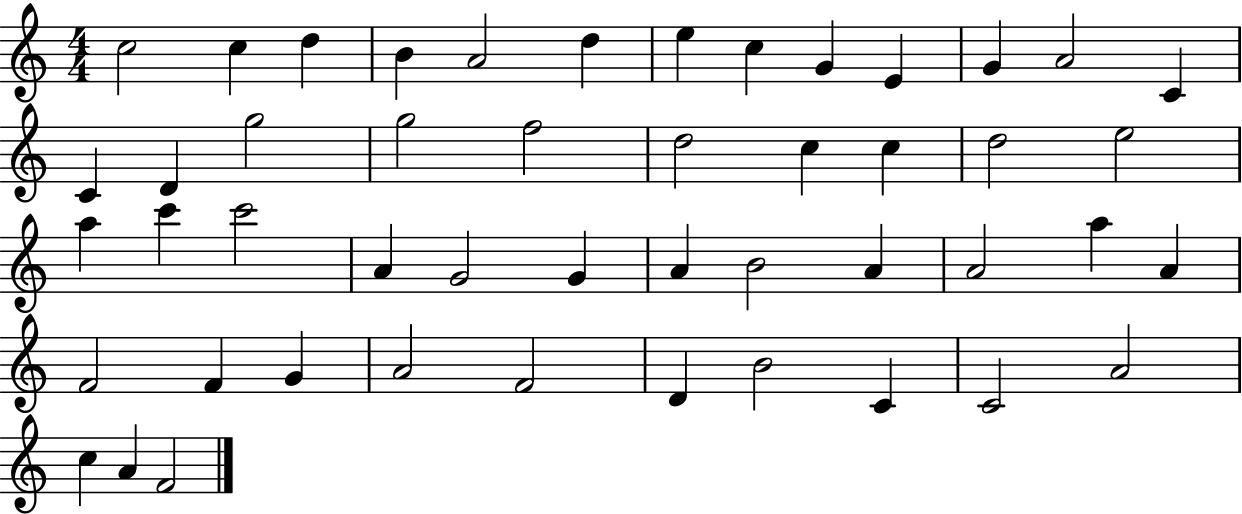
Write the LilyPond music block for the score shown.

{
  \clef treble
  \numericTimeSignature
  \time 4/4
  \key c \major
  c''2 c''4 d''4 | b'4 a'2 d''4 | e''4 c''4 g'4 e'4 | g'4 a'2 c'4 | \break c'4 d'4 g''2 | g''2 f''2 | d''2 c''4 c''4 | d''2 e''2 | \break a''4 c'''4 c'''2 | a'4 g'2 g'4 | a'4 b'2 a'4 | a'2 a''4 a'4 | \break f'2 f'4 g'4 | a'2 f'2 | d'4 b'2 c'4 | c'2 a'2 | \break c''4 a'4 f'2 | \bar "|."
}